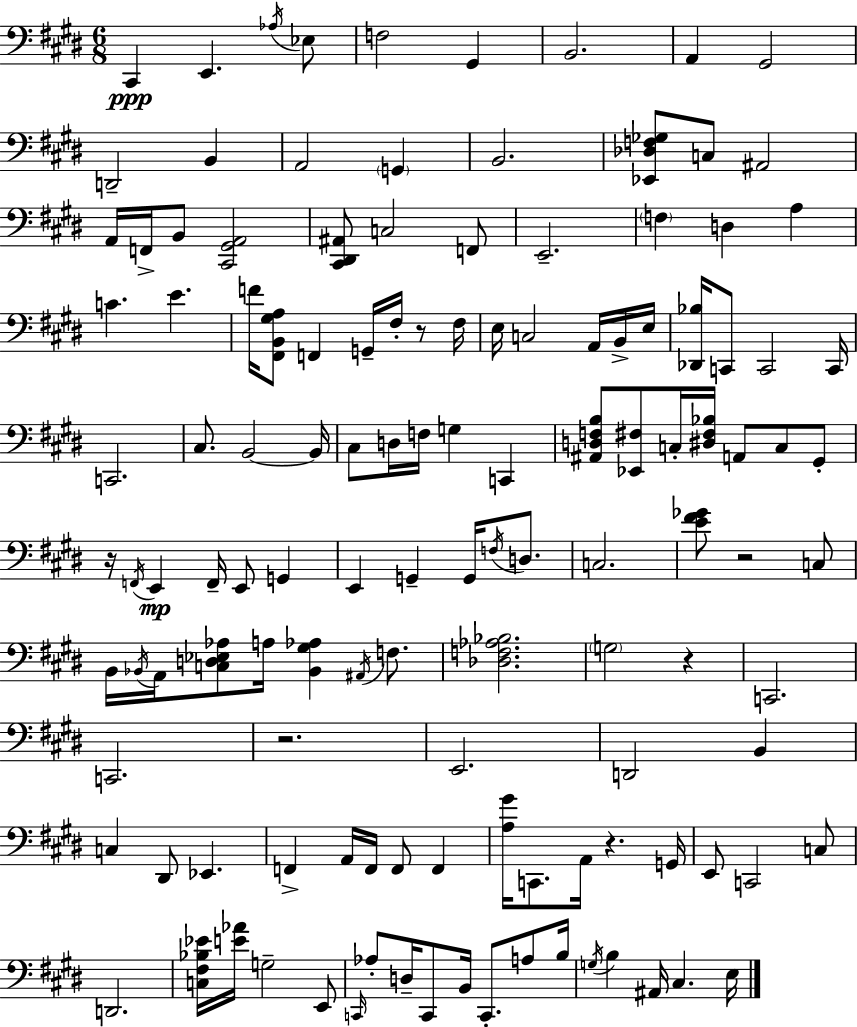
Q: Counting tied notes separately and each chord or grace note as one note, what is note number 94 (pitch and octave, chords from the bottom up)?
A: A2